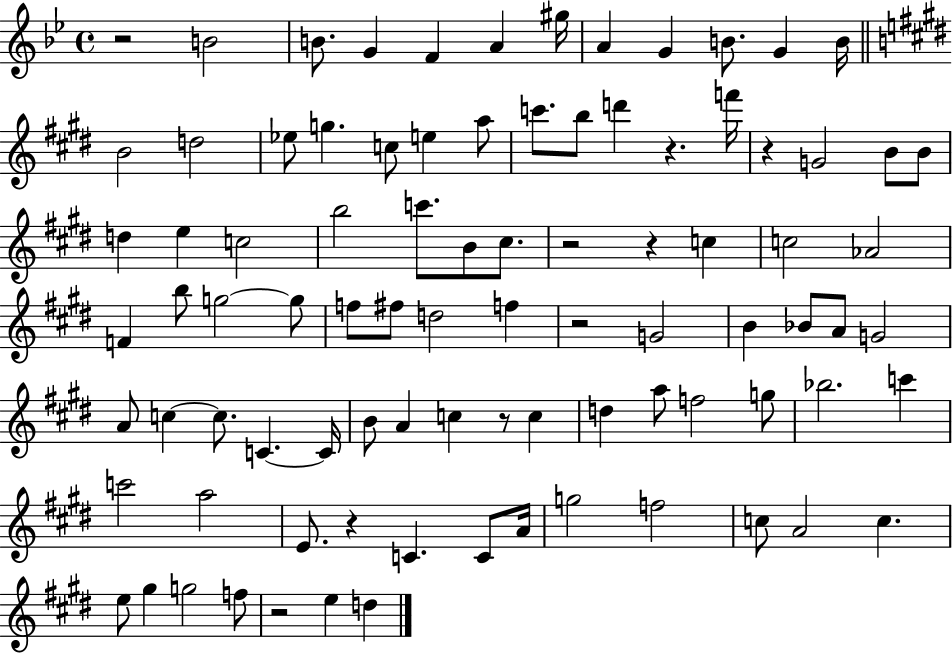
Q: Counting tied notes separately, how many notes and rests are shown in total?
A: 89